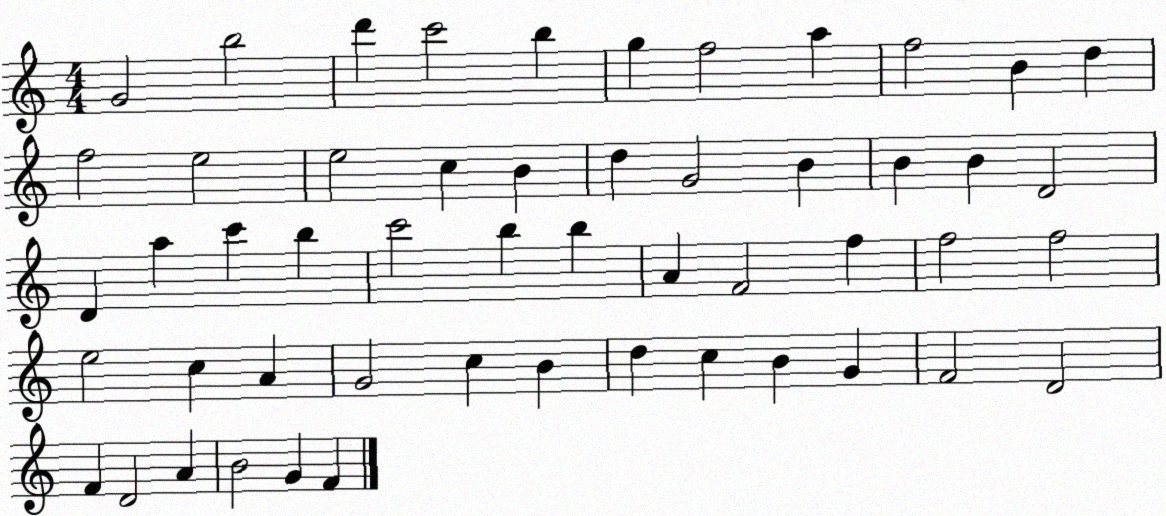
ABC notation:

X:1
T:
M:4/4
L:1/8
K:C
G4 b4 | d'2 c'4 b2 | g2 f4 a2 | f4 B2 d2 |
f4 e4 | e4 c2 B2 | d2 G4 B2 | B2 B2 D4 |
D2 a2 c'2 b2 | c'4 b2 b2 | A2 F4 f2 | f4 f4 |
e4 c2 A2 | G4 c2 B2 | d2 c2 B2 G2 | F4 D4 |
F2 D4 A2 | B4 G2 F2 |]